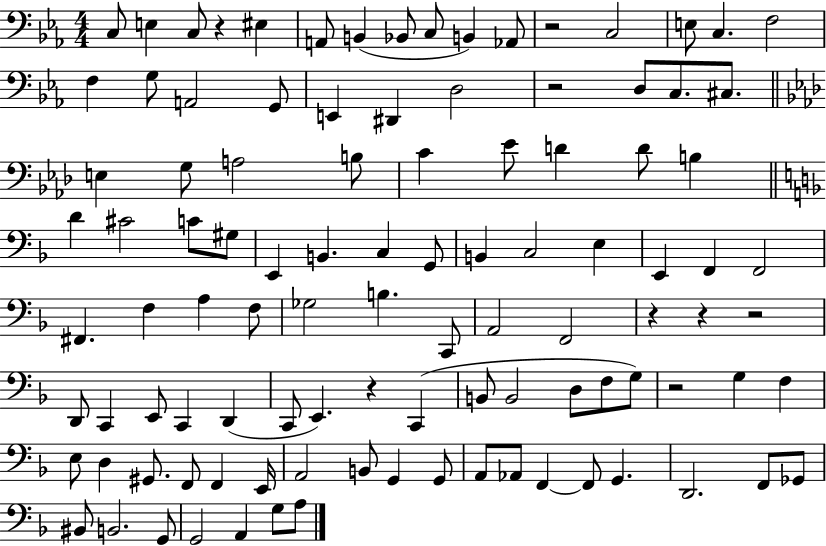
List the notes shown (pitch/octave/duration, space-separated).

C3/e E3/q C3/e R/q E#3/q A2/e B2/q Bb2/e C3/e B2/q Ab2/e R/h C3/h E3/e C3/q. F3/h F3/q G3/e A2/h G2/e E2/q D#2/q D3/h R/h D3/e C3/e. C#3/e. E3/q G3/e A3/h B3/e C4/q Eb4/e D4/q D4/e B3/q D4/q C#4/h C4/e G#3/e E2/q B2/q. C3/q G2/e B2/q C3/h E3/q E2/q F2/q F2/h F#2/q. F3/q A3/q F3/e Gb3/h B3/q. C2/e A2/h F2/h R/q R/q R/h D2/e C2/q E2/e C2/q D2/q C2/e E2/q. R/q C2/q B2/e B2/h D3/e F3/e G3/e R/h G3/q F3/q E3/e D3/q G#2/e. F2/e F2/q E2/s A2/h B2/e G2/q G2/e A2/e Ab2/e F2/q F2/e G2/q. D2/h. F2/e Gb2/e B#2/e B2/h. G2/e G2/h A2/q G3/e A3/e